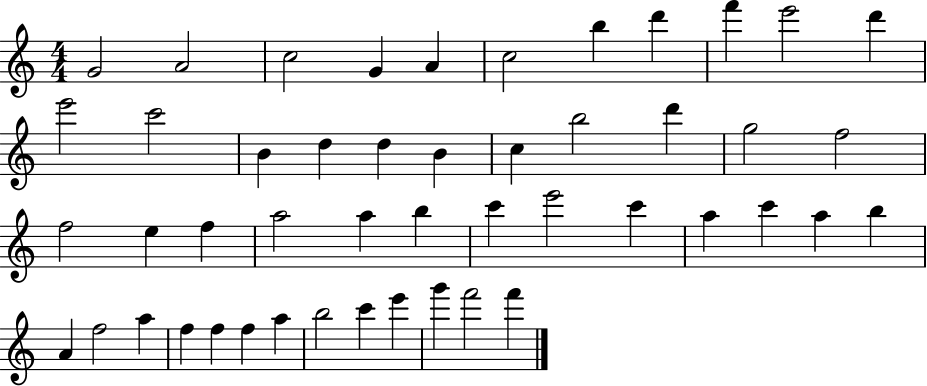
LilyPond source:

{
  \clef treble
  \numericTimeSignature
  \time 4/4
  \key c \major
  g'2 a'2 | c''2 g'4 a'4 | c''2 b''4 d'''4 | f'''4 e'''2 d'''4 | \break e'''2 c'''2 | b'4 d''4 d''4 b'4 | c''4 b''2 d'''4 | g''2 f''2 | \break f''2 e''4 f''4 | a''2 a''4 b''4 | c'''4 e'''2 c'''4 | a''4 c'''4 a''4 b''4 | \break a'4 f''2 a''4 | f''4 f''4 f''4 a''4 | b''2 c'''4 e'''4 | g'''4 f'''2 f'''4 | \break \bar "|."
}